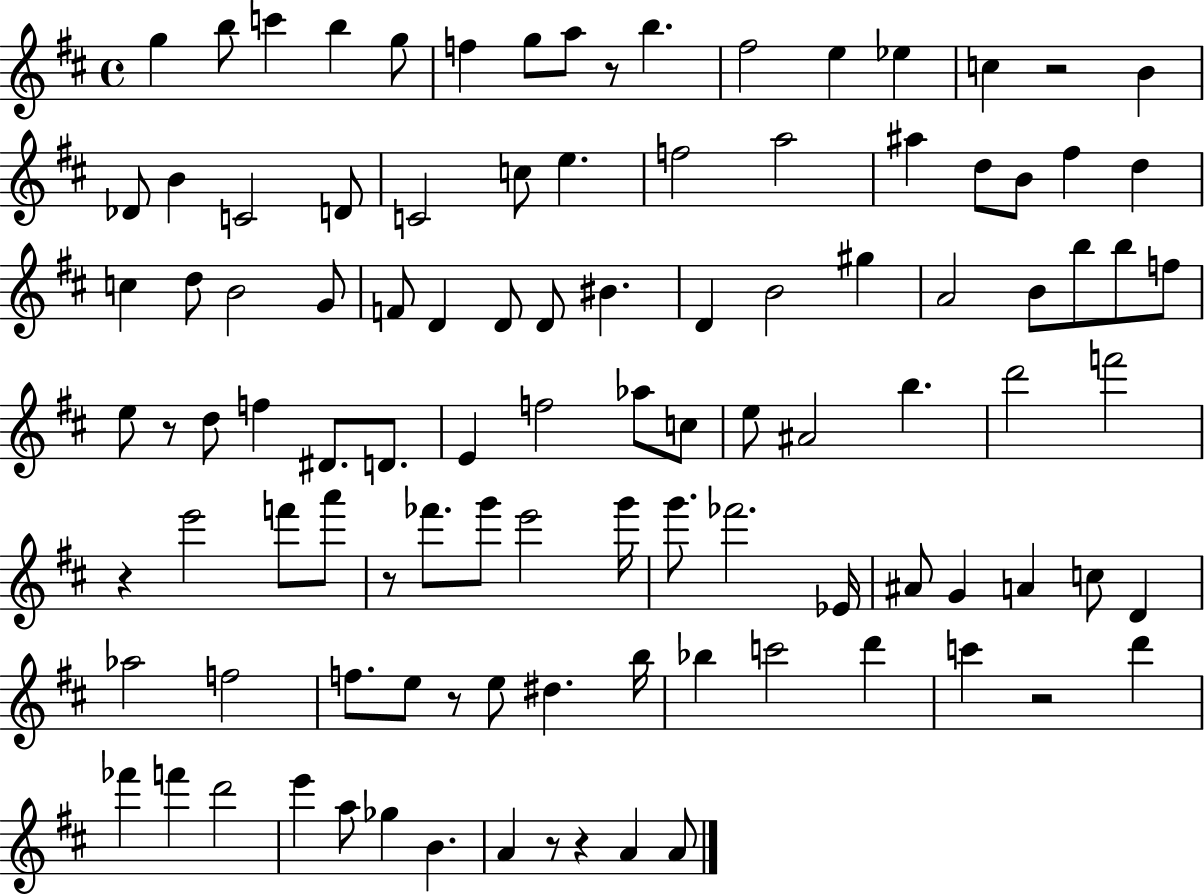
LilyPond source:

{
  \clef treble
  \time 4/4
  \defaultTimeSignature
  \key d \major
  g''4 b''8 c'''4 b''4 g''8 | f''4 g''8 a''8 r8 b''4. | fis''2 e''4 ees''4 | c''4 r2 b'4 | \break des'8 b'4 c'2 d'8 | c'2 c''8 e''4. | f''2 a''2 | ais''4 d''8 b'8 fis''4 d''4 | \break c''4 d''8 b'2 g'8 | f'8 d'4 d'8 d'8 bis'4. | d'4 b'2 gis''4 | a'2 b'8 b''8 b''8 f''8 | \break e''8 r8 d''8 f''4 dis'8. d'8. | e'4 f''2 aes''8 c''8 | e''8 ais'2 b''4. | d'''2 f'''2 | \break r4 e'''2 f'''8 a'''8 | r8 fes'''8. g'''8 e'''2 g'''16 | g'''8. fes'''2. ees'16 | ais'8 g'4 a'4 c''8 d'4 | \break aes''2 f''2 | f''8. e''8 r8 e''8 dis''4. b''16 | bes''4 c'''2 d'''4 | c'''4 r2 d'''4 | \break fes'''4 f'''4 d'''2 | e'''4 a''8 ges''4 b'4. | a'4 r8 r4 a'4 a'8 | \bar "|."
}